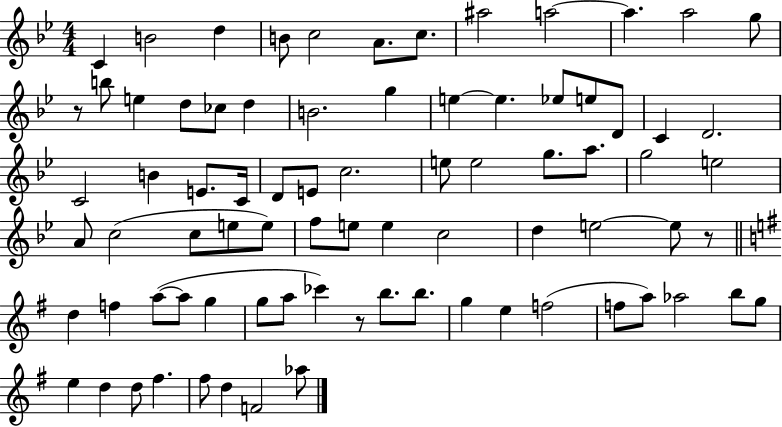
X:1
T:
M:4/4
L:1/8
K:Bb
C2 =B4 d2 | =B c4 A3/2 c3/2 | ^a4 =a4- | a3 a4 g |
z =b =e2 d _c d2 | =B6 g2 | =e2- =e3 _e =e D | C2 D6 |
C4 =B2 =E3/2 C/2 | D =E c6 | =e =e4 g3/2 a3/2 | g4 =e4 |
A (c4 c =e =e) | f =e =e2 c4 | d2 =e4- =e z ||
K:G
d2 =f2 (a- a g2 | g a _c'2) z b3/2 b3/2 | g2 e2 (=f4 | =f a) _a4 b g |
e2 d2 d f3 | f d2 =F4 _a |]